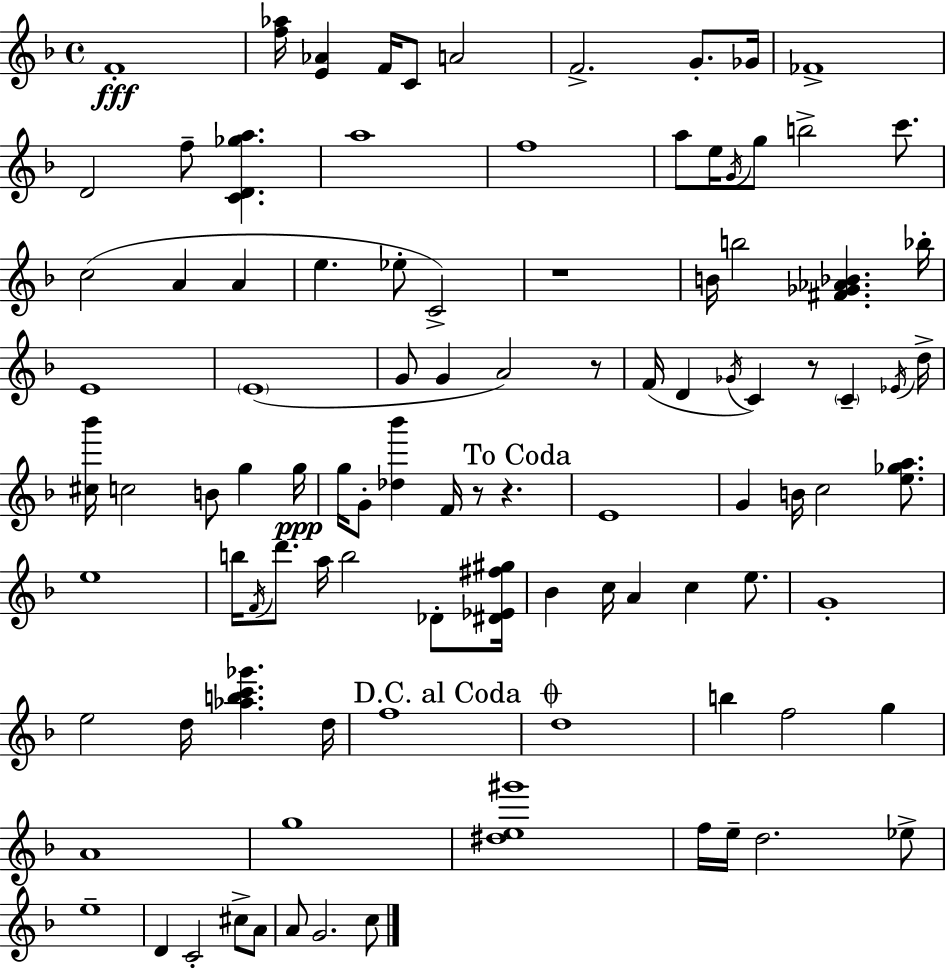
X:1
T:
M:C
L:1/8
K:F
!fff!.F8 | [f_a]/2 [E_A]2 F/2 C =A4 | !accent!F6 .G3/2 _G/2 | !accent!_F8 |
D4 !tenuto!f [CD_ga]3 | a8 | f8 | a e/2 {/G/2} g !accent!=b4 c'3/2 |
(c4 A2 A2 | e3 ._e !accent!C4) | z8 | =B/2 =b4 [^F_G_A_B]3 ._b/2 |
E8 | (E8 | G G2 A4) z | (F/2 D2 {/_G/2} C2) z !tenuto!C2 {/_E/2} !accent!d/2 |
[^cb']/2 =c4 =B g2 !ppp!g/2 | g/2 .G [_db']2 F/2 z z3 "^To Coda"| E8 | G2 =B/2 c4 [e_ga]3/2 |
e8 | =b/2 {/F/2} d'3/2 a/2 =b4 ._D [^D_E^f^g]/2 | B2 c/2 A2 c2 e3/2 | .G8 |
e4 d/2 [_a=bc'_g']3 d/2 | f8 "^D.C. al Coda"| !coda!d8 | =b2 f4 g2 |
A8 | g8 | [^de^g']8 | f/2 !tenuto!e/2 d6 !accent!_e |
!tenuto!e8 | D2 .C4 !accent!^c A | A G6 c |]